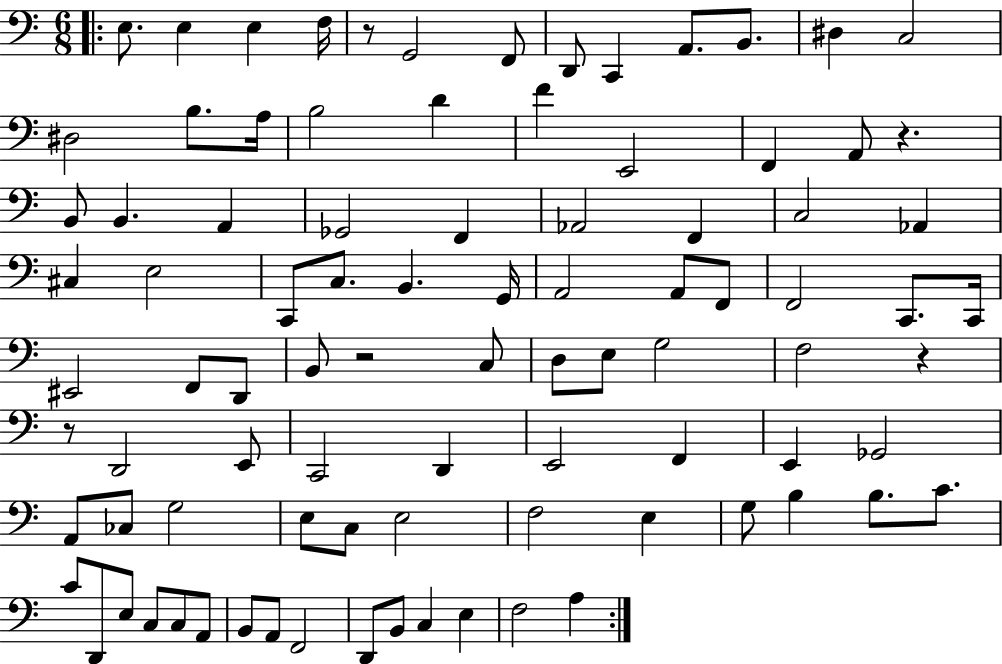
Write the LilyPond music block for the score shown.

{
  \clef bass
  \numericTimeSignature
  \time 6/8
  \key c \major
  \repeat volta 2 { \bar ".|:" e8. e4 e4 f16 | r8 g,2 f,8 | d,8 c,4 a,8. b,8. | dis4 c2 | \break dis2 b8. a16 | b2 d'4 | f'4 e,2 | f,4 a,8 r4. | \break b,8 b,4. a,4 | ges,2 f,4 | aes,2 f,4 | c2 aes,4 | \break cis4 e2 | c,8 c8. b,4. g,16 | a,2 a,8 f,8 | f,2 c,8. c,16 | \break eis,2 f,8 d,8 | b,8 r2 c8 | d8 e8 g2 | f2 r4 | \break r8 d,2 e,8 | c,2 d,4 | e,2 f,4 | e,4 ges,2 | \break a,8 ces8 g2 | e8 c8 e2 | f2 e4 | g8 b4 b8. c'8. | \break c'8 d,8 e8 c8 c8 a,8 | b,8 a,8 f,2 | d,8 b,8 c4 e4 | f2 a4 | \break }
}